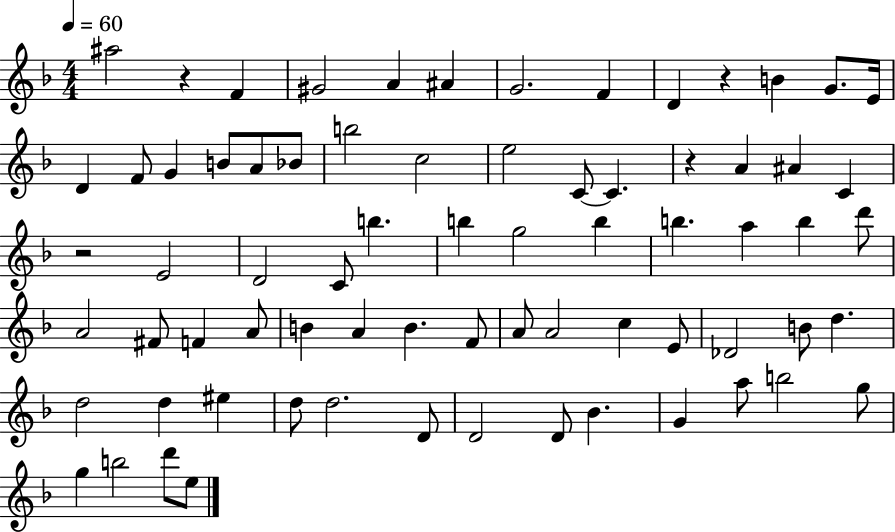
X:1
T:
M:4/4
L:1/8
Q:1/4=60
K:F
^a4 z2 F2 | ^G4 A2 ^A2 | G6 F2 | D2 z2 =B2 G3/2 E/2 |
D2 F G2 =B A _B | =b4 c4 | e4 C- C3 | z2 A2 ^A2 C2 |
z4 E4 | D4 C =b3 | =b2 g4 =b2 | =b3 a2 =b2 d' |
A4 ^F =F2 A | =B2 A2 =B3 F | A A4 c2 E | _D4 =B =d3 |
d4 d2 ^e2 | d d6 D | D4 D B3 | G2 a =b4 g |
g2 =b4 d' e |]